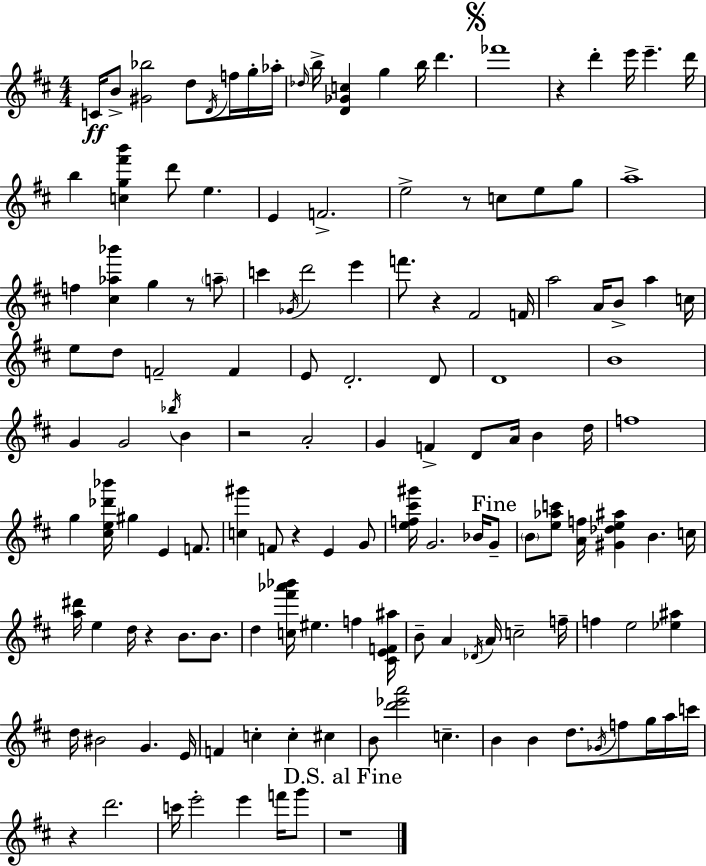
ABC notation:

X:1
T:
M:4/4
L:1/8
K:D
!ff!=C/2 !accent!B [^G_b]4 d {/D/2} =f/2 .=g/2 ._a/2 | {_d/2} !accent!b/2 [=D_G=c]2 =g2 b/2 =d'3 !segno!| _f'8 | z2 .d'2 e'/2 !tenuto!e'3 d'/2 |
b2 [=cgf'b']2 d' e3 | E2 !accent!=F6 | !accent!e4 z =c e g | !accent!a8 |
=f2 [c_a_b']2 g2 z !tenuto!=a | =c'2 {/_G/2} d'4 e'2 | =f'3/2 z2 ^F4 =F/2 | a4 A/2 !accent!B a2 =c/2 |
e d !tenuto!=F4 =F2 | E .D6 D | D8 | B8 |
G2 G4 {/_b/2} =B2 | z4 .A4 | G2 !accent!=F2 D A/2 B2 d/2 | =f8 |
g2 [ce_d'_b']/2 ^g2 E2 =F3/2 | [=c^g']2 =F z2 E2 =G | [e=fc'^g']/2 =G6 _B/2 !tenuto!=G "^Fine"| B [e_a=c'] [=A=f]/2 [^G_de^a]2 B3 =c/2 |
[a^d']/2 e2 =d/2 z2 B3/2 B3/2 | d2 [=cf'_a'_b']/2 ^e3 =f2 [^C=E=F^a]/2 | !tenuto!B A2 {/_D/2} A/2 !tenuto!=c4 !tenuto!=f/2 | =f2 e4 [_e^a]2 |
d/2 ^B4 G3 E/2 | =F2 .=c2 .=c2 ^c2 | B [d'_e'a']4 !tenuto!=c3 | B2 B2 d3/2 {/_G/2} =f =g/2 a/2 =c'/2 |
z2 d'6 | =c'/2 .e'4 e'2 =f'/2 g' | z8 "^D.S. al Fine"|]